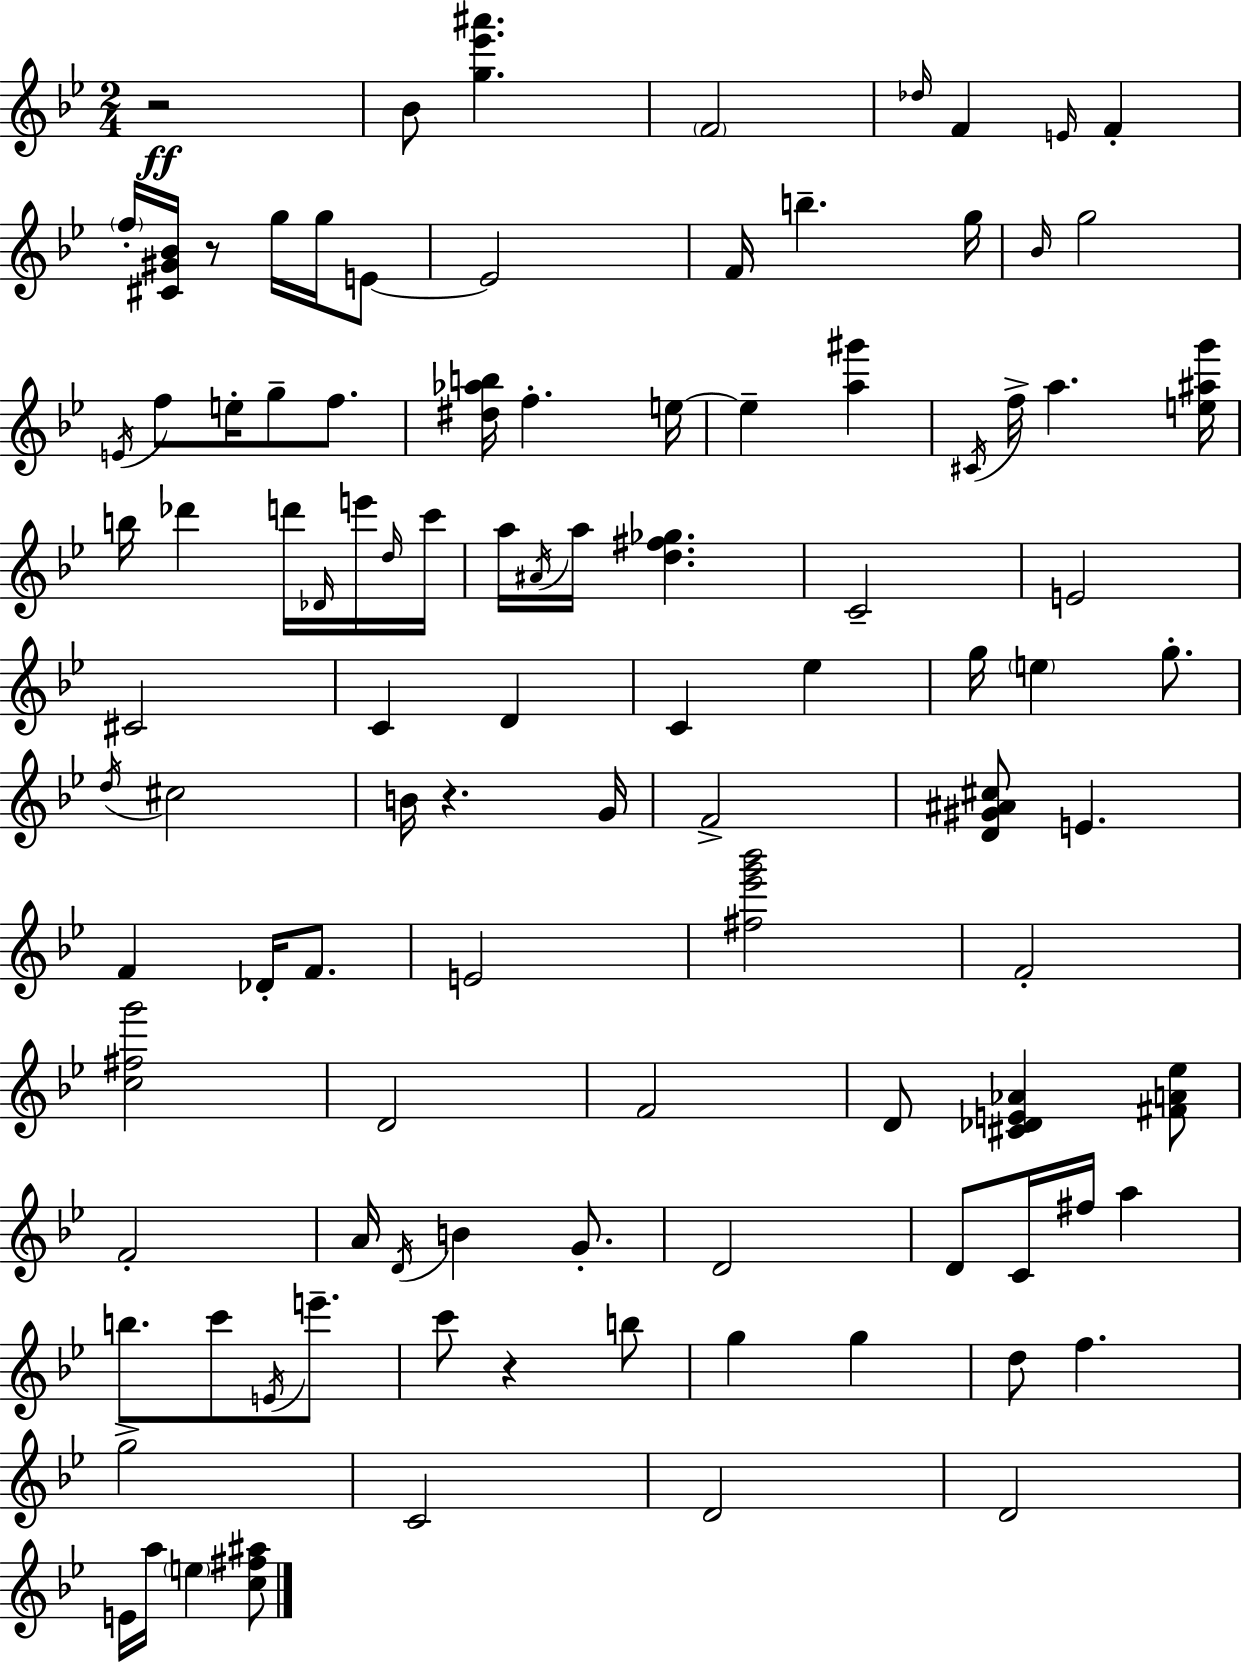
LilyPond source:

{
  \clef treble
  \numericTimeSignature
  \time 2/4
  \key g \minor
  r2\ff | bes'8 <g'' ees''' ais'''>4. | \parenthesize f'2 | \grace { des''16 } f'4 \grace { e'16 } f'4-. | \break \parenthesize f''16-. <cis' gis' bes'>16 r8 g''16 g''16 e'8~ | e'2 | f'16 b''4.-- g''16 | \grace { bes'16 } g''2 | \break \acciaccatura { e'16 } f''8 e''16-. g''8-- f''8. | <dis'' aes'' b''>16 f''4.-. e''16~ | e''4-- <a'' gis'''>4 | \acciaccatura { cis'16 } f''16-> a''4. <e'' ais'' g'''>16 | \break b''16 des'''4 d'''16 \grace { des'16 } e'''16 \grace { d''16 } c'''16 | a''16 \acciaccatura { ais'16 } a''16 <d'' fis'' ges''>4. | c'2-- | e'2 | \break cis'2 | c'4 d'4 | c'4 ees''4 | g''16 \parenthesize e''4 g''8.-. | \break \acciaccatura { d''16 } cis''2 | b'16 r4. g'16 | f'2-> | <d' gis' ais' cis''>8 e'4. | \break f'4 des'16-. f'8. | e'2 | <fis'' ees''' g''' bes'''>2 | f'2-. | \break <c'' fis'' g'''>2 | d'2 | f'2 | d'8 <cis' des' e' aes'>4 <fis' a' ees''>8 | \break f'2-. | a'16 \acciaccatura { d'16 } b'4 g'8.-. | d'2 | d'8 c'16 fis''16 a''4 | \break b''8. c'''8 \acciaccatura { e'16 } e'''8.-- | c'''8 r4 b''8 | g''4 g''4 | d''8 f''4. | \break g''2-> | c'2 | d'2 | d'2 | \break e'16 a''16 \parenthesize e''4 <c'' fis'' ais''>8 | \bar "|."
}